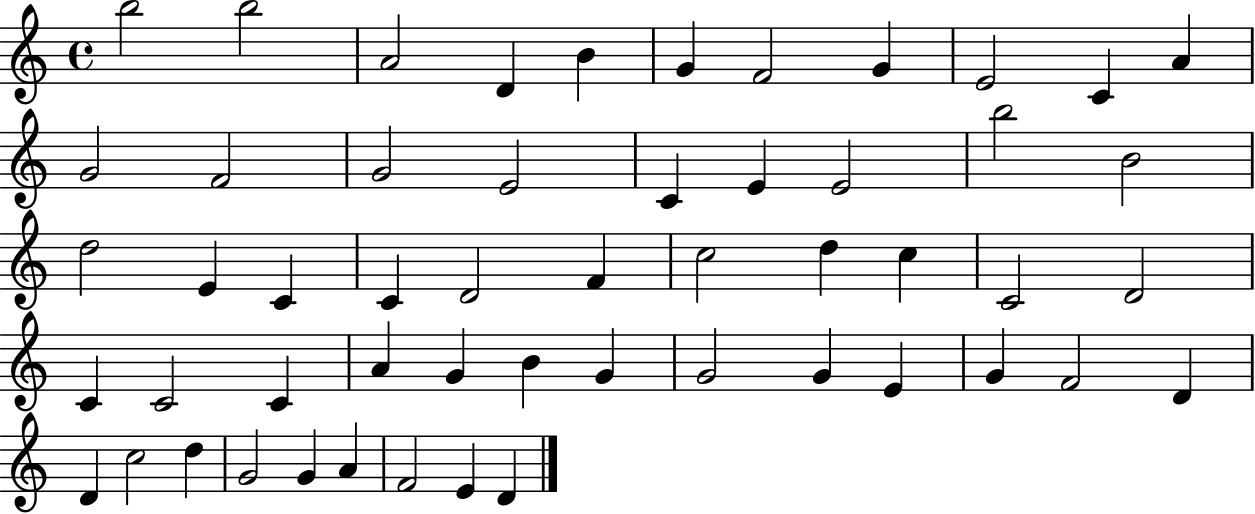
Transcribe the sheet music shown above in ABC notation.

X:1
T:
M:C
L:1/8
K:C
b4 b4 | A4 D2 B2 | G2 F4 G2 | E4 C2 A2 |
G4 F4 | G4 E4 | C2 E2 E4 | b4 B4 |
d4 E2 C2 | C2 D4 F2 | c4 d2 c2 | C4 D4 |
C2 C4 C2 | A2 G2 B2 G2 | G4 G2 E2 | G2 F4 D2 |
D2 c4 d2 | G4 G2 A2 | F4 E2 D2 |]